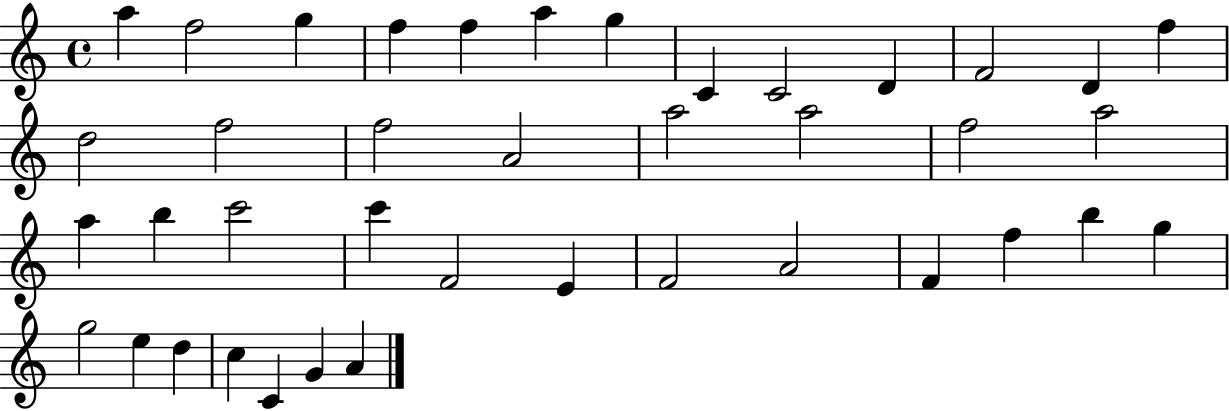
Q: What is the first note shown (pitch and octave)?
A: A5